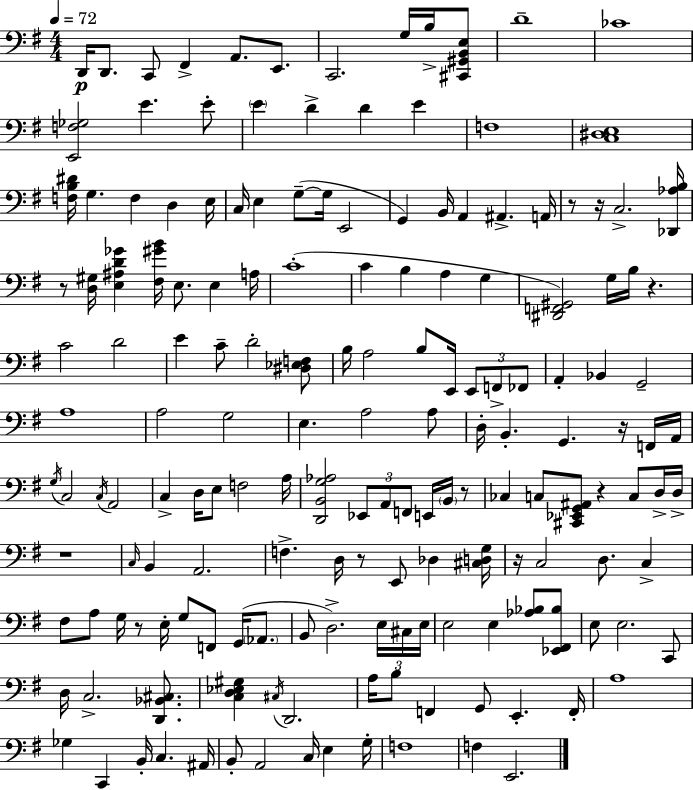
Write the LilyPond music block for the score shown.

{
  \clef bass
  \numericTimeSignature
  \time 4/4
  \key g \major
  \tempo 4 = 72
  d,16\p d,8. c,8 fis,4-> a,8. e,8. | c,2. g16 b16-> <cis, gis, b, e>8 | d'1-- | ces'1 | \break <e, f ges>2 e'4. e'8-. | \parenthesize e'4 d'4-> d'4 e'4 | f1 | <c dis e>1 | \break <f b dis'>16 g4. f4 d4 e16 | c16 e4 g8--~( g16 e,2 | g,4) b,16 a,4 ais,4.-> a,16 | r8 r16 c2.-> <des, aes b>16 | \break r8 <d gis>16 <e ais d' ges'>4 <fis gis' b'>16 e8. e4 a16 | c'1-.( | c'4 b4 a4 g4 | <dis, f, gis,>2) g16 b16 r4. | \break c'2 d'2 | e'4 c'8-- d'2-. <dis ees f>8 | b16 a2 b8 e,16 \tuplet 3/2 { e,8 f,8-> fes,8 } | a,4-. bes,4 g,2-- | \break a1 | a2 g2 | e4. a2 a8 | d16-. b,4.-. g,4. r16 f,16 a,16 | \break \acciaccatura { g16 } c2 \acciaccatura { c16 } a,2 | c4-> d16 e8 f2 a16 | <d, b, g aes>2 \tuplet 3/2 { ees,8 a,8 f,8 } e,16 \parenthesize b,16 r8 | ces4 c8 <cis, ees, g, ais,>8 r4 c8 d16-> d16-> | \break r1 | \grace { c16 } b,4 a,2. | f4.-> d16 r8 e,8 des4 <cis d g>16 | r16 c2 d8. c4-> | \break fis8 a8 g16 r8 e16-. g8 f,8 g,16( \parenthesize aes,8. | b,8 d2.->) \tuplet 3/2 { e16 cis16 e16 } | e2 e4 <aes bes>8 <ees, fis, bes>8 | e8 e2. c,8 | \break d16 c2.-> <d, bes, cis>8. | <c d ees gis>4 \acciaccatura { cis16 } d,2. | a16 b8 f,4 g,8 e,4.-. f,16-. | a1 | \break ges4 c,4 b,16-. c4. ais,16 | b,8-. a,2 c16 e4 g16-. | f1 | f4 e,2. | \break \bar "|."
}